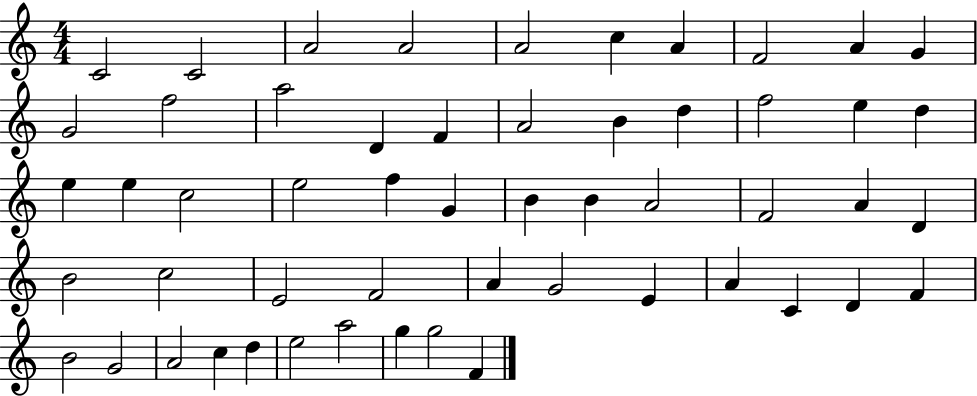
C4/h C4/h A4/h A4/h A4/h C5/q A4/q F4/h A4/q G4/q G4/h F5/h A5/h D4/q F4/q A4/h B4/q D5/q F5/h E5/q D5/q E5/q E5/q C5/h E5/h F5/q G4/q B4/q B4/q A4/h F4/h A4/q D4/q B4/h C5/h E4/h F4/h A4/q G4/h E4/q A4/q C4/q D4/q F4/q B4/h G4/h A4/h C5/q D5/q E5/h A5/h G5/q G5/h F4/q